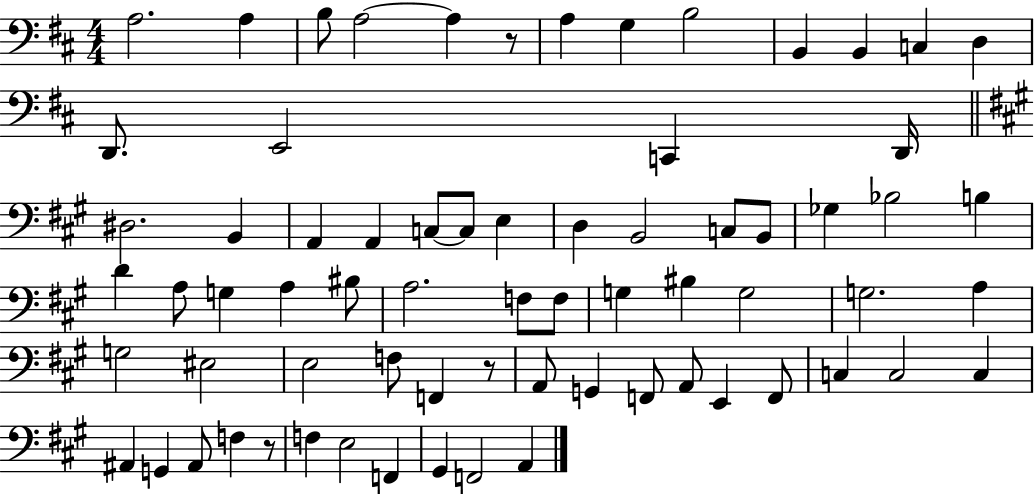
{
  \clef bass
  \numericTimeSignature
  \time 4/4
  \key d \major
  a2. a4 | b8 a2~ a4 r8 | a4 g4 b2 | b,4 b,4 c4 d4 | \break d,8. e,2 c,4 d,16 | \bar "||" \break \key a \major dis2. b,4 | a,4 a,4 c8~ c8 e4 | d4 b,2 c8 b,8 | ges4 bes2 b4 | \break d'4 a8 g4 a4 bis8 | a2. f8 f8 | g4 bis4 g2 | g2. a4 | \break g2 eis2 | e2 f8 f,4 r8 | a,8 g,4 f,8 a,8 e,4 f,8 | c4 c2 c4 | \break ais,4 g,4 ais,8 f4 r8 | f4 e2 f,4 | gis,4 f,2 a,4 | \bar "|."
}